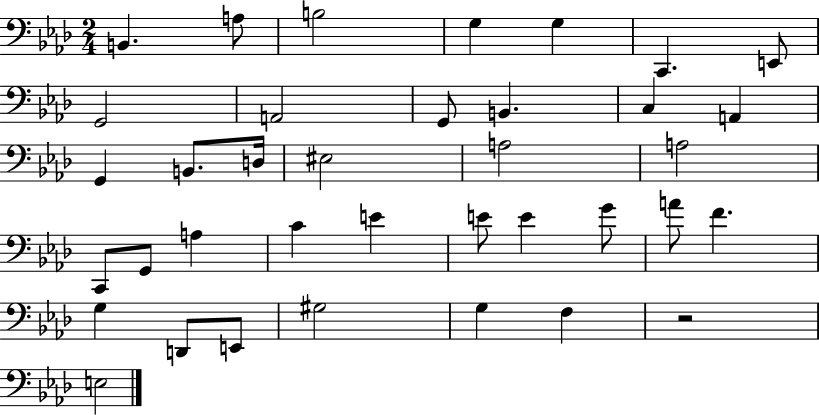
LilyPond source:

{
  \clef bass
  \numericTimeSignature
  \time 2/4
  \key aes \major
  b,4. a8 | b2 | g4 g4 | c,4. e,8 | \break g,2 | a,2 | g,8 b,4. | c4 a,4 | \break g,4 b,8. d16 | eis2 | a2 | a2 | \break c,8 g,8 a4 | c'4 e'4 | e'8 e'4 g'8 | a'8 f'4. | \break g4 d,8 e,8 | gis2 | g4 f4 | r2 | \break e2 | \bar "|."
}